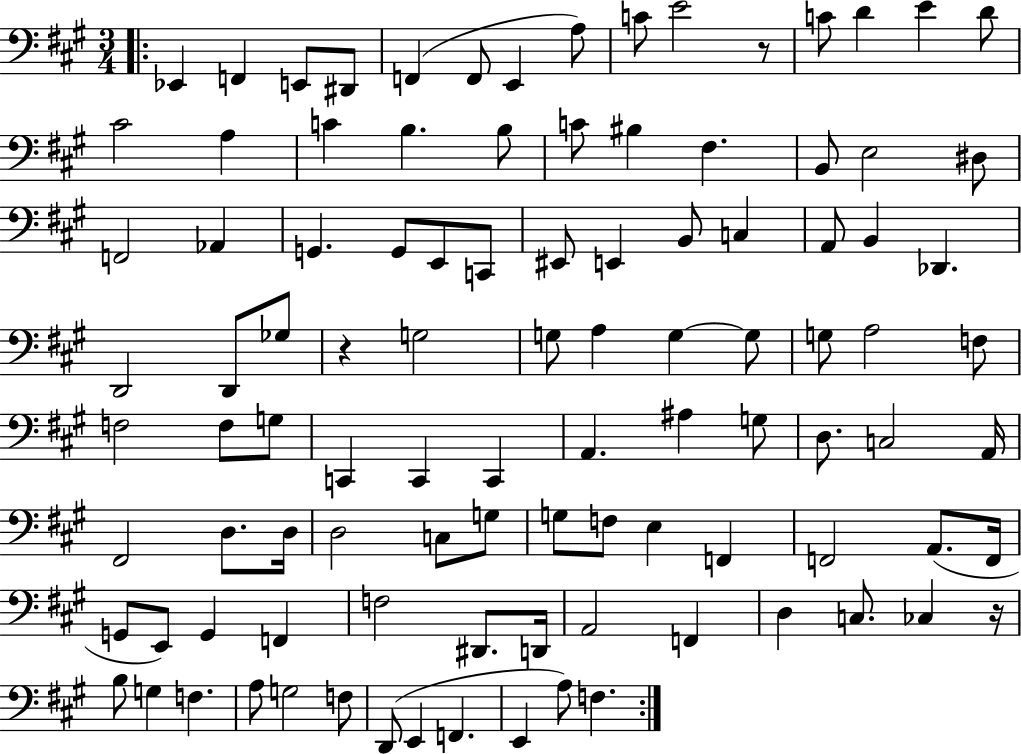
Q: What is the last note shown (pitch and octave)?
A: F3